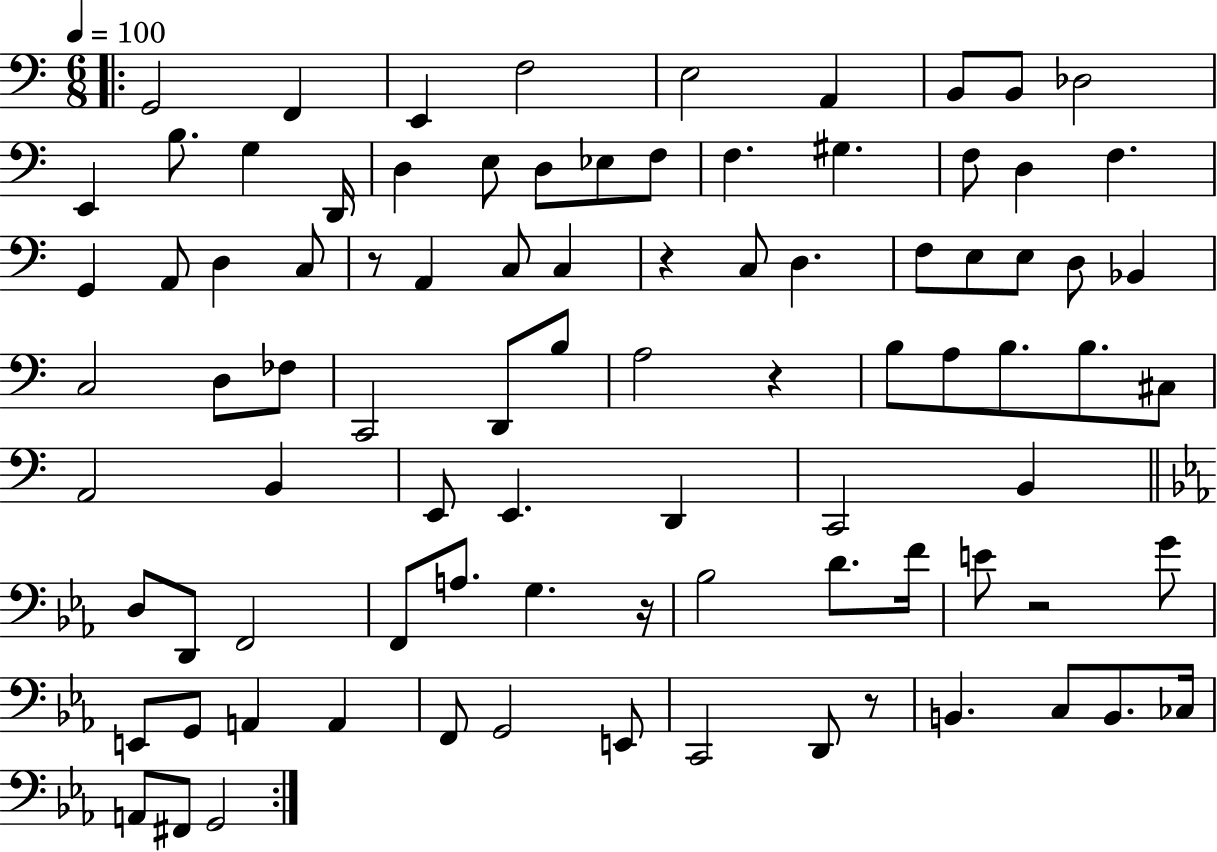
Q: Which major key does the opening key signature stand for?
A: C major